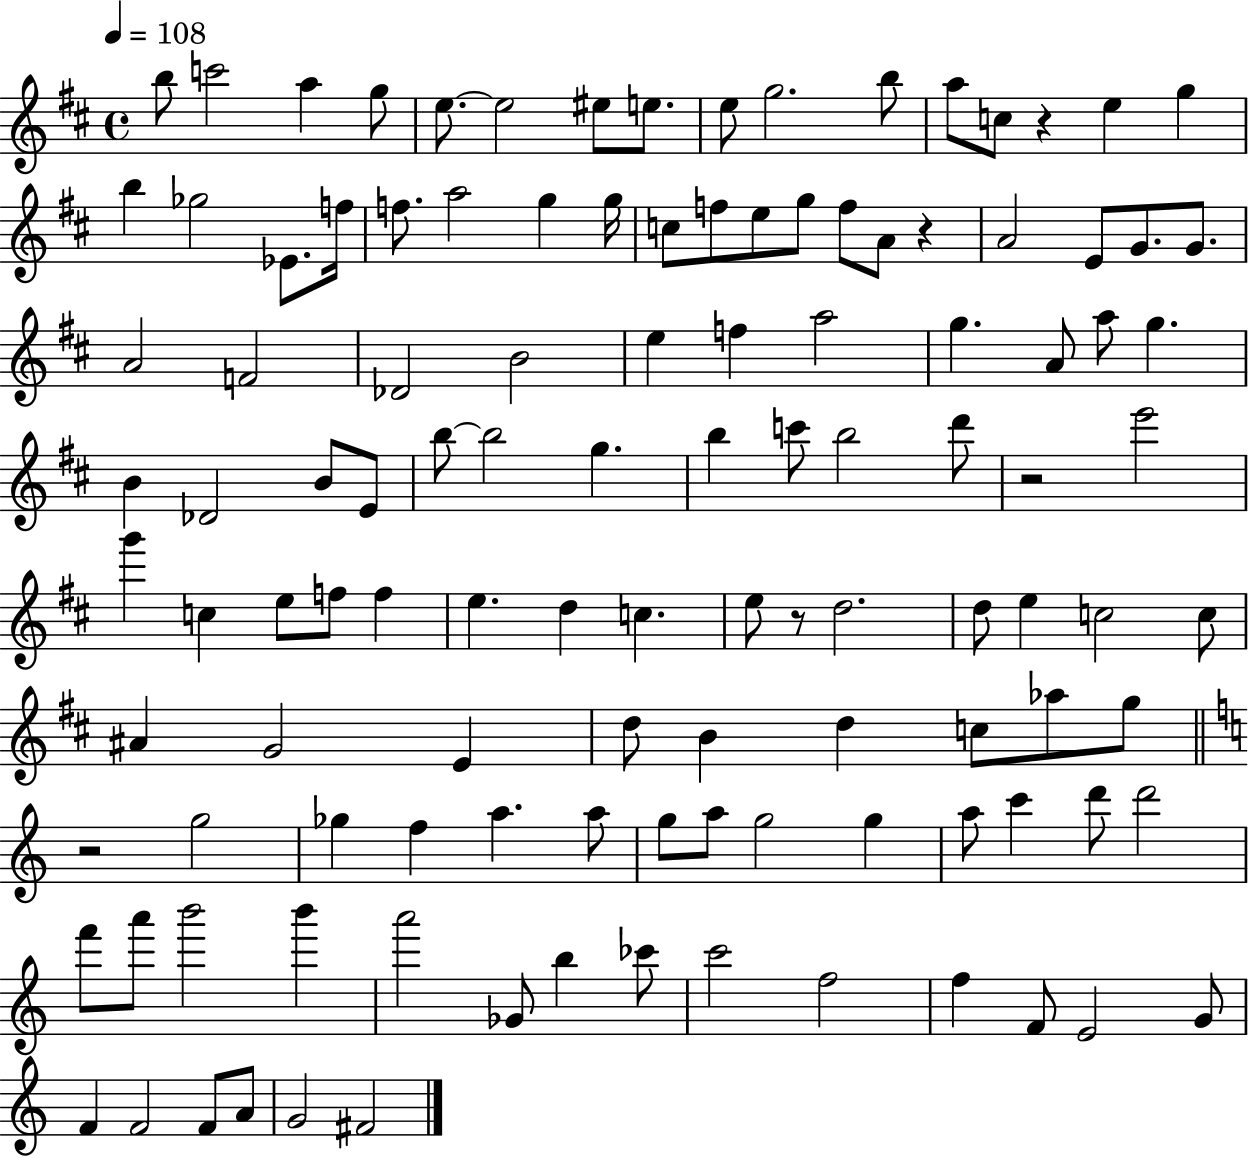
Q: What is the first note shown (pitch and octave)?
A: B5